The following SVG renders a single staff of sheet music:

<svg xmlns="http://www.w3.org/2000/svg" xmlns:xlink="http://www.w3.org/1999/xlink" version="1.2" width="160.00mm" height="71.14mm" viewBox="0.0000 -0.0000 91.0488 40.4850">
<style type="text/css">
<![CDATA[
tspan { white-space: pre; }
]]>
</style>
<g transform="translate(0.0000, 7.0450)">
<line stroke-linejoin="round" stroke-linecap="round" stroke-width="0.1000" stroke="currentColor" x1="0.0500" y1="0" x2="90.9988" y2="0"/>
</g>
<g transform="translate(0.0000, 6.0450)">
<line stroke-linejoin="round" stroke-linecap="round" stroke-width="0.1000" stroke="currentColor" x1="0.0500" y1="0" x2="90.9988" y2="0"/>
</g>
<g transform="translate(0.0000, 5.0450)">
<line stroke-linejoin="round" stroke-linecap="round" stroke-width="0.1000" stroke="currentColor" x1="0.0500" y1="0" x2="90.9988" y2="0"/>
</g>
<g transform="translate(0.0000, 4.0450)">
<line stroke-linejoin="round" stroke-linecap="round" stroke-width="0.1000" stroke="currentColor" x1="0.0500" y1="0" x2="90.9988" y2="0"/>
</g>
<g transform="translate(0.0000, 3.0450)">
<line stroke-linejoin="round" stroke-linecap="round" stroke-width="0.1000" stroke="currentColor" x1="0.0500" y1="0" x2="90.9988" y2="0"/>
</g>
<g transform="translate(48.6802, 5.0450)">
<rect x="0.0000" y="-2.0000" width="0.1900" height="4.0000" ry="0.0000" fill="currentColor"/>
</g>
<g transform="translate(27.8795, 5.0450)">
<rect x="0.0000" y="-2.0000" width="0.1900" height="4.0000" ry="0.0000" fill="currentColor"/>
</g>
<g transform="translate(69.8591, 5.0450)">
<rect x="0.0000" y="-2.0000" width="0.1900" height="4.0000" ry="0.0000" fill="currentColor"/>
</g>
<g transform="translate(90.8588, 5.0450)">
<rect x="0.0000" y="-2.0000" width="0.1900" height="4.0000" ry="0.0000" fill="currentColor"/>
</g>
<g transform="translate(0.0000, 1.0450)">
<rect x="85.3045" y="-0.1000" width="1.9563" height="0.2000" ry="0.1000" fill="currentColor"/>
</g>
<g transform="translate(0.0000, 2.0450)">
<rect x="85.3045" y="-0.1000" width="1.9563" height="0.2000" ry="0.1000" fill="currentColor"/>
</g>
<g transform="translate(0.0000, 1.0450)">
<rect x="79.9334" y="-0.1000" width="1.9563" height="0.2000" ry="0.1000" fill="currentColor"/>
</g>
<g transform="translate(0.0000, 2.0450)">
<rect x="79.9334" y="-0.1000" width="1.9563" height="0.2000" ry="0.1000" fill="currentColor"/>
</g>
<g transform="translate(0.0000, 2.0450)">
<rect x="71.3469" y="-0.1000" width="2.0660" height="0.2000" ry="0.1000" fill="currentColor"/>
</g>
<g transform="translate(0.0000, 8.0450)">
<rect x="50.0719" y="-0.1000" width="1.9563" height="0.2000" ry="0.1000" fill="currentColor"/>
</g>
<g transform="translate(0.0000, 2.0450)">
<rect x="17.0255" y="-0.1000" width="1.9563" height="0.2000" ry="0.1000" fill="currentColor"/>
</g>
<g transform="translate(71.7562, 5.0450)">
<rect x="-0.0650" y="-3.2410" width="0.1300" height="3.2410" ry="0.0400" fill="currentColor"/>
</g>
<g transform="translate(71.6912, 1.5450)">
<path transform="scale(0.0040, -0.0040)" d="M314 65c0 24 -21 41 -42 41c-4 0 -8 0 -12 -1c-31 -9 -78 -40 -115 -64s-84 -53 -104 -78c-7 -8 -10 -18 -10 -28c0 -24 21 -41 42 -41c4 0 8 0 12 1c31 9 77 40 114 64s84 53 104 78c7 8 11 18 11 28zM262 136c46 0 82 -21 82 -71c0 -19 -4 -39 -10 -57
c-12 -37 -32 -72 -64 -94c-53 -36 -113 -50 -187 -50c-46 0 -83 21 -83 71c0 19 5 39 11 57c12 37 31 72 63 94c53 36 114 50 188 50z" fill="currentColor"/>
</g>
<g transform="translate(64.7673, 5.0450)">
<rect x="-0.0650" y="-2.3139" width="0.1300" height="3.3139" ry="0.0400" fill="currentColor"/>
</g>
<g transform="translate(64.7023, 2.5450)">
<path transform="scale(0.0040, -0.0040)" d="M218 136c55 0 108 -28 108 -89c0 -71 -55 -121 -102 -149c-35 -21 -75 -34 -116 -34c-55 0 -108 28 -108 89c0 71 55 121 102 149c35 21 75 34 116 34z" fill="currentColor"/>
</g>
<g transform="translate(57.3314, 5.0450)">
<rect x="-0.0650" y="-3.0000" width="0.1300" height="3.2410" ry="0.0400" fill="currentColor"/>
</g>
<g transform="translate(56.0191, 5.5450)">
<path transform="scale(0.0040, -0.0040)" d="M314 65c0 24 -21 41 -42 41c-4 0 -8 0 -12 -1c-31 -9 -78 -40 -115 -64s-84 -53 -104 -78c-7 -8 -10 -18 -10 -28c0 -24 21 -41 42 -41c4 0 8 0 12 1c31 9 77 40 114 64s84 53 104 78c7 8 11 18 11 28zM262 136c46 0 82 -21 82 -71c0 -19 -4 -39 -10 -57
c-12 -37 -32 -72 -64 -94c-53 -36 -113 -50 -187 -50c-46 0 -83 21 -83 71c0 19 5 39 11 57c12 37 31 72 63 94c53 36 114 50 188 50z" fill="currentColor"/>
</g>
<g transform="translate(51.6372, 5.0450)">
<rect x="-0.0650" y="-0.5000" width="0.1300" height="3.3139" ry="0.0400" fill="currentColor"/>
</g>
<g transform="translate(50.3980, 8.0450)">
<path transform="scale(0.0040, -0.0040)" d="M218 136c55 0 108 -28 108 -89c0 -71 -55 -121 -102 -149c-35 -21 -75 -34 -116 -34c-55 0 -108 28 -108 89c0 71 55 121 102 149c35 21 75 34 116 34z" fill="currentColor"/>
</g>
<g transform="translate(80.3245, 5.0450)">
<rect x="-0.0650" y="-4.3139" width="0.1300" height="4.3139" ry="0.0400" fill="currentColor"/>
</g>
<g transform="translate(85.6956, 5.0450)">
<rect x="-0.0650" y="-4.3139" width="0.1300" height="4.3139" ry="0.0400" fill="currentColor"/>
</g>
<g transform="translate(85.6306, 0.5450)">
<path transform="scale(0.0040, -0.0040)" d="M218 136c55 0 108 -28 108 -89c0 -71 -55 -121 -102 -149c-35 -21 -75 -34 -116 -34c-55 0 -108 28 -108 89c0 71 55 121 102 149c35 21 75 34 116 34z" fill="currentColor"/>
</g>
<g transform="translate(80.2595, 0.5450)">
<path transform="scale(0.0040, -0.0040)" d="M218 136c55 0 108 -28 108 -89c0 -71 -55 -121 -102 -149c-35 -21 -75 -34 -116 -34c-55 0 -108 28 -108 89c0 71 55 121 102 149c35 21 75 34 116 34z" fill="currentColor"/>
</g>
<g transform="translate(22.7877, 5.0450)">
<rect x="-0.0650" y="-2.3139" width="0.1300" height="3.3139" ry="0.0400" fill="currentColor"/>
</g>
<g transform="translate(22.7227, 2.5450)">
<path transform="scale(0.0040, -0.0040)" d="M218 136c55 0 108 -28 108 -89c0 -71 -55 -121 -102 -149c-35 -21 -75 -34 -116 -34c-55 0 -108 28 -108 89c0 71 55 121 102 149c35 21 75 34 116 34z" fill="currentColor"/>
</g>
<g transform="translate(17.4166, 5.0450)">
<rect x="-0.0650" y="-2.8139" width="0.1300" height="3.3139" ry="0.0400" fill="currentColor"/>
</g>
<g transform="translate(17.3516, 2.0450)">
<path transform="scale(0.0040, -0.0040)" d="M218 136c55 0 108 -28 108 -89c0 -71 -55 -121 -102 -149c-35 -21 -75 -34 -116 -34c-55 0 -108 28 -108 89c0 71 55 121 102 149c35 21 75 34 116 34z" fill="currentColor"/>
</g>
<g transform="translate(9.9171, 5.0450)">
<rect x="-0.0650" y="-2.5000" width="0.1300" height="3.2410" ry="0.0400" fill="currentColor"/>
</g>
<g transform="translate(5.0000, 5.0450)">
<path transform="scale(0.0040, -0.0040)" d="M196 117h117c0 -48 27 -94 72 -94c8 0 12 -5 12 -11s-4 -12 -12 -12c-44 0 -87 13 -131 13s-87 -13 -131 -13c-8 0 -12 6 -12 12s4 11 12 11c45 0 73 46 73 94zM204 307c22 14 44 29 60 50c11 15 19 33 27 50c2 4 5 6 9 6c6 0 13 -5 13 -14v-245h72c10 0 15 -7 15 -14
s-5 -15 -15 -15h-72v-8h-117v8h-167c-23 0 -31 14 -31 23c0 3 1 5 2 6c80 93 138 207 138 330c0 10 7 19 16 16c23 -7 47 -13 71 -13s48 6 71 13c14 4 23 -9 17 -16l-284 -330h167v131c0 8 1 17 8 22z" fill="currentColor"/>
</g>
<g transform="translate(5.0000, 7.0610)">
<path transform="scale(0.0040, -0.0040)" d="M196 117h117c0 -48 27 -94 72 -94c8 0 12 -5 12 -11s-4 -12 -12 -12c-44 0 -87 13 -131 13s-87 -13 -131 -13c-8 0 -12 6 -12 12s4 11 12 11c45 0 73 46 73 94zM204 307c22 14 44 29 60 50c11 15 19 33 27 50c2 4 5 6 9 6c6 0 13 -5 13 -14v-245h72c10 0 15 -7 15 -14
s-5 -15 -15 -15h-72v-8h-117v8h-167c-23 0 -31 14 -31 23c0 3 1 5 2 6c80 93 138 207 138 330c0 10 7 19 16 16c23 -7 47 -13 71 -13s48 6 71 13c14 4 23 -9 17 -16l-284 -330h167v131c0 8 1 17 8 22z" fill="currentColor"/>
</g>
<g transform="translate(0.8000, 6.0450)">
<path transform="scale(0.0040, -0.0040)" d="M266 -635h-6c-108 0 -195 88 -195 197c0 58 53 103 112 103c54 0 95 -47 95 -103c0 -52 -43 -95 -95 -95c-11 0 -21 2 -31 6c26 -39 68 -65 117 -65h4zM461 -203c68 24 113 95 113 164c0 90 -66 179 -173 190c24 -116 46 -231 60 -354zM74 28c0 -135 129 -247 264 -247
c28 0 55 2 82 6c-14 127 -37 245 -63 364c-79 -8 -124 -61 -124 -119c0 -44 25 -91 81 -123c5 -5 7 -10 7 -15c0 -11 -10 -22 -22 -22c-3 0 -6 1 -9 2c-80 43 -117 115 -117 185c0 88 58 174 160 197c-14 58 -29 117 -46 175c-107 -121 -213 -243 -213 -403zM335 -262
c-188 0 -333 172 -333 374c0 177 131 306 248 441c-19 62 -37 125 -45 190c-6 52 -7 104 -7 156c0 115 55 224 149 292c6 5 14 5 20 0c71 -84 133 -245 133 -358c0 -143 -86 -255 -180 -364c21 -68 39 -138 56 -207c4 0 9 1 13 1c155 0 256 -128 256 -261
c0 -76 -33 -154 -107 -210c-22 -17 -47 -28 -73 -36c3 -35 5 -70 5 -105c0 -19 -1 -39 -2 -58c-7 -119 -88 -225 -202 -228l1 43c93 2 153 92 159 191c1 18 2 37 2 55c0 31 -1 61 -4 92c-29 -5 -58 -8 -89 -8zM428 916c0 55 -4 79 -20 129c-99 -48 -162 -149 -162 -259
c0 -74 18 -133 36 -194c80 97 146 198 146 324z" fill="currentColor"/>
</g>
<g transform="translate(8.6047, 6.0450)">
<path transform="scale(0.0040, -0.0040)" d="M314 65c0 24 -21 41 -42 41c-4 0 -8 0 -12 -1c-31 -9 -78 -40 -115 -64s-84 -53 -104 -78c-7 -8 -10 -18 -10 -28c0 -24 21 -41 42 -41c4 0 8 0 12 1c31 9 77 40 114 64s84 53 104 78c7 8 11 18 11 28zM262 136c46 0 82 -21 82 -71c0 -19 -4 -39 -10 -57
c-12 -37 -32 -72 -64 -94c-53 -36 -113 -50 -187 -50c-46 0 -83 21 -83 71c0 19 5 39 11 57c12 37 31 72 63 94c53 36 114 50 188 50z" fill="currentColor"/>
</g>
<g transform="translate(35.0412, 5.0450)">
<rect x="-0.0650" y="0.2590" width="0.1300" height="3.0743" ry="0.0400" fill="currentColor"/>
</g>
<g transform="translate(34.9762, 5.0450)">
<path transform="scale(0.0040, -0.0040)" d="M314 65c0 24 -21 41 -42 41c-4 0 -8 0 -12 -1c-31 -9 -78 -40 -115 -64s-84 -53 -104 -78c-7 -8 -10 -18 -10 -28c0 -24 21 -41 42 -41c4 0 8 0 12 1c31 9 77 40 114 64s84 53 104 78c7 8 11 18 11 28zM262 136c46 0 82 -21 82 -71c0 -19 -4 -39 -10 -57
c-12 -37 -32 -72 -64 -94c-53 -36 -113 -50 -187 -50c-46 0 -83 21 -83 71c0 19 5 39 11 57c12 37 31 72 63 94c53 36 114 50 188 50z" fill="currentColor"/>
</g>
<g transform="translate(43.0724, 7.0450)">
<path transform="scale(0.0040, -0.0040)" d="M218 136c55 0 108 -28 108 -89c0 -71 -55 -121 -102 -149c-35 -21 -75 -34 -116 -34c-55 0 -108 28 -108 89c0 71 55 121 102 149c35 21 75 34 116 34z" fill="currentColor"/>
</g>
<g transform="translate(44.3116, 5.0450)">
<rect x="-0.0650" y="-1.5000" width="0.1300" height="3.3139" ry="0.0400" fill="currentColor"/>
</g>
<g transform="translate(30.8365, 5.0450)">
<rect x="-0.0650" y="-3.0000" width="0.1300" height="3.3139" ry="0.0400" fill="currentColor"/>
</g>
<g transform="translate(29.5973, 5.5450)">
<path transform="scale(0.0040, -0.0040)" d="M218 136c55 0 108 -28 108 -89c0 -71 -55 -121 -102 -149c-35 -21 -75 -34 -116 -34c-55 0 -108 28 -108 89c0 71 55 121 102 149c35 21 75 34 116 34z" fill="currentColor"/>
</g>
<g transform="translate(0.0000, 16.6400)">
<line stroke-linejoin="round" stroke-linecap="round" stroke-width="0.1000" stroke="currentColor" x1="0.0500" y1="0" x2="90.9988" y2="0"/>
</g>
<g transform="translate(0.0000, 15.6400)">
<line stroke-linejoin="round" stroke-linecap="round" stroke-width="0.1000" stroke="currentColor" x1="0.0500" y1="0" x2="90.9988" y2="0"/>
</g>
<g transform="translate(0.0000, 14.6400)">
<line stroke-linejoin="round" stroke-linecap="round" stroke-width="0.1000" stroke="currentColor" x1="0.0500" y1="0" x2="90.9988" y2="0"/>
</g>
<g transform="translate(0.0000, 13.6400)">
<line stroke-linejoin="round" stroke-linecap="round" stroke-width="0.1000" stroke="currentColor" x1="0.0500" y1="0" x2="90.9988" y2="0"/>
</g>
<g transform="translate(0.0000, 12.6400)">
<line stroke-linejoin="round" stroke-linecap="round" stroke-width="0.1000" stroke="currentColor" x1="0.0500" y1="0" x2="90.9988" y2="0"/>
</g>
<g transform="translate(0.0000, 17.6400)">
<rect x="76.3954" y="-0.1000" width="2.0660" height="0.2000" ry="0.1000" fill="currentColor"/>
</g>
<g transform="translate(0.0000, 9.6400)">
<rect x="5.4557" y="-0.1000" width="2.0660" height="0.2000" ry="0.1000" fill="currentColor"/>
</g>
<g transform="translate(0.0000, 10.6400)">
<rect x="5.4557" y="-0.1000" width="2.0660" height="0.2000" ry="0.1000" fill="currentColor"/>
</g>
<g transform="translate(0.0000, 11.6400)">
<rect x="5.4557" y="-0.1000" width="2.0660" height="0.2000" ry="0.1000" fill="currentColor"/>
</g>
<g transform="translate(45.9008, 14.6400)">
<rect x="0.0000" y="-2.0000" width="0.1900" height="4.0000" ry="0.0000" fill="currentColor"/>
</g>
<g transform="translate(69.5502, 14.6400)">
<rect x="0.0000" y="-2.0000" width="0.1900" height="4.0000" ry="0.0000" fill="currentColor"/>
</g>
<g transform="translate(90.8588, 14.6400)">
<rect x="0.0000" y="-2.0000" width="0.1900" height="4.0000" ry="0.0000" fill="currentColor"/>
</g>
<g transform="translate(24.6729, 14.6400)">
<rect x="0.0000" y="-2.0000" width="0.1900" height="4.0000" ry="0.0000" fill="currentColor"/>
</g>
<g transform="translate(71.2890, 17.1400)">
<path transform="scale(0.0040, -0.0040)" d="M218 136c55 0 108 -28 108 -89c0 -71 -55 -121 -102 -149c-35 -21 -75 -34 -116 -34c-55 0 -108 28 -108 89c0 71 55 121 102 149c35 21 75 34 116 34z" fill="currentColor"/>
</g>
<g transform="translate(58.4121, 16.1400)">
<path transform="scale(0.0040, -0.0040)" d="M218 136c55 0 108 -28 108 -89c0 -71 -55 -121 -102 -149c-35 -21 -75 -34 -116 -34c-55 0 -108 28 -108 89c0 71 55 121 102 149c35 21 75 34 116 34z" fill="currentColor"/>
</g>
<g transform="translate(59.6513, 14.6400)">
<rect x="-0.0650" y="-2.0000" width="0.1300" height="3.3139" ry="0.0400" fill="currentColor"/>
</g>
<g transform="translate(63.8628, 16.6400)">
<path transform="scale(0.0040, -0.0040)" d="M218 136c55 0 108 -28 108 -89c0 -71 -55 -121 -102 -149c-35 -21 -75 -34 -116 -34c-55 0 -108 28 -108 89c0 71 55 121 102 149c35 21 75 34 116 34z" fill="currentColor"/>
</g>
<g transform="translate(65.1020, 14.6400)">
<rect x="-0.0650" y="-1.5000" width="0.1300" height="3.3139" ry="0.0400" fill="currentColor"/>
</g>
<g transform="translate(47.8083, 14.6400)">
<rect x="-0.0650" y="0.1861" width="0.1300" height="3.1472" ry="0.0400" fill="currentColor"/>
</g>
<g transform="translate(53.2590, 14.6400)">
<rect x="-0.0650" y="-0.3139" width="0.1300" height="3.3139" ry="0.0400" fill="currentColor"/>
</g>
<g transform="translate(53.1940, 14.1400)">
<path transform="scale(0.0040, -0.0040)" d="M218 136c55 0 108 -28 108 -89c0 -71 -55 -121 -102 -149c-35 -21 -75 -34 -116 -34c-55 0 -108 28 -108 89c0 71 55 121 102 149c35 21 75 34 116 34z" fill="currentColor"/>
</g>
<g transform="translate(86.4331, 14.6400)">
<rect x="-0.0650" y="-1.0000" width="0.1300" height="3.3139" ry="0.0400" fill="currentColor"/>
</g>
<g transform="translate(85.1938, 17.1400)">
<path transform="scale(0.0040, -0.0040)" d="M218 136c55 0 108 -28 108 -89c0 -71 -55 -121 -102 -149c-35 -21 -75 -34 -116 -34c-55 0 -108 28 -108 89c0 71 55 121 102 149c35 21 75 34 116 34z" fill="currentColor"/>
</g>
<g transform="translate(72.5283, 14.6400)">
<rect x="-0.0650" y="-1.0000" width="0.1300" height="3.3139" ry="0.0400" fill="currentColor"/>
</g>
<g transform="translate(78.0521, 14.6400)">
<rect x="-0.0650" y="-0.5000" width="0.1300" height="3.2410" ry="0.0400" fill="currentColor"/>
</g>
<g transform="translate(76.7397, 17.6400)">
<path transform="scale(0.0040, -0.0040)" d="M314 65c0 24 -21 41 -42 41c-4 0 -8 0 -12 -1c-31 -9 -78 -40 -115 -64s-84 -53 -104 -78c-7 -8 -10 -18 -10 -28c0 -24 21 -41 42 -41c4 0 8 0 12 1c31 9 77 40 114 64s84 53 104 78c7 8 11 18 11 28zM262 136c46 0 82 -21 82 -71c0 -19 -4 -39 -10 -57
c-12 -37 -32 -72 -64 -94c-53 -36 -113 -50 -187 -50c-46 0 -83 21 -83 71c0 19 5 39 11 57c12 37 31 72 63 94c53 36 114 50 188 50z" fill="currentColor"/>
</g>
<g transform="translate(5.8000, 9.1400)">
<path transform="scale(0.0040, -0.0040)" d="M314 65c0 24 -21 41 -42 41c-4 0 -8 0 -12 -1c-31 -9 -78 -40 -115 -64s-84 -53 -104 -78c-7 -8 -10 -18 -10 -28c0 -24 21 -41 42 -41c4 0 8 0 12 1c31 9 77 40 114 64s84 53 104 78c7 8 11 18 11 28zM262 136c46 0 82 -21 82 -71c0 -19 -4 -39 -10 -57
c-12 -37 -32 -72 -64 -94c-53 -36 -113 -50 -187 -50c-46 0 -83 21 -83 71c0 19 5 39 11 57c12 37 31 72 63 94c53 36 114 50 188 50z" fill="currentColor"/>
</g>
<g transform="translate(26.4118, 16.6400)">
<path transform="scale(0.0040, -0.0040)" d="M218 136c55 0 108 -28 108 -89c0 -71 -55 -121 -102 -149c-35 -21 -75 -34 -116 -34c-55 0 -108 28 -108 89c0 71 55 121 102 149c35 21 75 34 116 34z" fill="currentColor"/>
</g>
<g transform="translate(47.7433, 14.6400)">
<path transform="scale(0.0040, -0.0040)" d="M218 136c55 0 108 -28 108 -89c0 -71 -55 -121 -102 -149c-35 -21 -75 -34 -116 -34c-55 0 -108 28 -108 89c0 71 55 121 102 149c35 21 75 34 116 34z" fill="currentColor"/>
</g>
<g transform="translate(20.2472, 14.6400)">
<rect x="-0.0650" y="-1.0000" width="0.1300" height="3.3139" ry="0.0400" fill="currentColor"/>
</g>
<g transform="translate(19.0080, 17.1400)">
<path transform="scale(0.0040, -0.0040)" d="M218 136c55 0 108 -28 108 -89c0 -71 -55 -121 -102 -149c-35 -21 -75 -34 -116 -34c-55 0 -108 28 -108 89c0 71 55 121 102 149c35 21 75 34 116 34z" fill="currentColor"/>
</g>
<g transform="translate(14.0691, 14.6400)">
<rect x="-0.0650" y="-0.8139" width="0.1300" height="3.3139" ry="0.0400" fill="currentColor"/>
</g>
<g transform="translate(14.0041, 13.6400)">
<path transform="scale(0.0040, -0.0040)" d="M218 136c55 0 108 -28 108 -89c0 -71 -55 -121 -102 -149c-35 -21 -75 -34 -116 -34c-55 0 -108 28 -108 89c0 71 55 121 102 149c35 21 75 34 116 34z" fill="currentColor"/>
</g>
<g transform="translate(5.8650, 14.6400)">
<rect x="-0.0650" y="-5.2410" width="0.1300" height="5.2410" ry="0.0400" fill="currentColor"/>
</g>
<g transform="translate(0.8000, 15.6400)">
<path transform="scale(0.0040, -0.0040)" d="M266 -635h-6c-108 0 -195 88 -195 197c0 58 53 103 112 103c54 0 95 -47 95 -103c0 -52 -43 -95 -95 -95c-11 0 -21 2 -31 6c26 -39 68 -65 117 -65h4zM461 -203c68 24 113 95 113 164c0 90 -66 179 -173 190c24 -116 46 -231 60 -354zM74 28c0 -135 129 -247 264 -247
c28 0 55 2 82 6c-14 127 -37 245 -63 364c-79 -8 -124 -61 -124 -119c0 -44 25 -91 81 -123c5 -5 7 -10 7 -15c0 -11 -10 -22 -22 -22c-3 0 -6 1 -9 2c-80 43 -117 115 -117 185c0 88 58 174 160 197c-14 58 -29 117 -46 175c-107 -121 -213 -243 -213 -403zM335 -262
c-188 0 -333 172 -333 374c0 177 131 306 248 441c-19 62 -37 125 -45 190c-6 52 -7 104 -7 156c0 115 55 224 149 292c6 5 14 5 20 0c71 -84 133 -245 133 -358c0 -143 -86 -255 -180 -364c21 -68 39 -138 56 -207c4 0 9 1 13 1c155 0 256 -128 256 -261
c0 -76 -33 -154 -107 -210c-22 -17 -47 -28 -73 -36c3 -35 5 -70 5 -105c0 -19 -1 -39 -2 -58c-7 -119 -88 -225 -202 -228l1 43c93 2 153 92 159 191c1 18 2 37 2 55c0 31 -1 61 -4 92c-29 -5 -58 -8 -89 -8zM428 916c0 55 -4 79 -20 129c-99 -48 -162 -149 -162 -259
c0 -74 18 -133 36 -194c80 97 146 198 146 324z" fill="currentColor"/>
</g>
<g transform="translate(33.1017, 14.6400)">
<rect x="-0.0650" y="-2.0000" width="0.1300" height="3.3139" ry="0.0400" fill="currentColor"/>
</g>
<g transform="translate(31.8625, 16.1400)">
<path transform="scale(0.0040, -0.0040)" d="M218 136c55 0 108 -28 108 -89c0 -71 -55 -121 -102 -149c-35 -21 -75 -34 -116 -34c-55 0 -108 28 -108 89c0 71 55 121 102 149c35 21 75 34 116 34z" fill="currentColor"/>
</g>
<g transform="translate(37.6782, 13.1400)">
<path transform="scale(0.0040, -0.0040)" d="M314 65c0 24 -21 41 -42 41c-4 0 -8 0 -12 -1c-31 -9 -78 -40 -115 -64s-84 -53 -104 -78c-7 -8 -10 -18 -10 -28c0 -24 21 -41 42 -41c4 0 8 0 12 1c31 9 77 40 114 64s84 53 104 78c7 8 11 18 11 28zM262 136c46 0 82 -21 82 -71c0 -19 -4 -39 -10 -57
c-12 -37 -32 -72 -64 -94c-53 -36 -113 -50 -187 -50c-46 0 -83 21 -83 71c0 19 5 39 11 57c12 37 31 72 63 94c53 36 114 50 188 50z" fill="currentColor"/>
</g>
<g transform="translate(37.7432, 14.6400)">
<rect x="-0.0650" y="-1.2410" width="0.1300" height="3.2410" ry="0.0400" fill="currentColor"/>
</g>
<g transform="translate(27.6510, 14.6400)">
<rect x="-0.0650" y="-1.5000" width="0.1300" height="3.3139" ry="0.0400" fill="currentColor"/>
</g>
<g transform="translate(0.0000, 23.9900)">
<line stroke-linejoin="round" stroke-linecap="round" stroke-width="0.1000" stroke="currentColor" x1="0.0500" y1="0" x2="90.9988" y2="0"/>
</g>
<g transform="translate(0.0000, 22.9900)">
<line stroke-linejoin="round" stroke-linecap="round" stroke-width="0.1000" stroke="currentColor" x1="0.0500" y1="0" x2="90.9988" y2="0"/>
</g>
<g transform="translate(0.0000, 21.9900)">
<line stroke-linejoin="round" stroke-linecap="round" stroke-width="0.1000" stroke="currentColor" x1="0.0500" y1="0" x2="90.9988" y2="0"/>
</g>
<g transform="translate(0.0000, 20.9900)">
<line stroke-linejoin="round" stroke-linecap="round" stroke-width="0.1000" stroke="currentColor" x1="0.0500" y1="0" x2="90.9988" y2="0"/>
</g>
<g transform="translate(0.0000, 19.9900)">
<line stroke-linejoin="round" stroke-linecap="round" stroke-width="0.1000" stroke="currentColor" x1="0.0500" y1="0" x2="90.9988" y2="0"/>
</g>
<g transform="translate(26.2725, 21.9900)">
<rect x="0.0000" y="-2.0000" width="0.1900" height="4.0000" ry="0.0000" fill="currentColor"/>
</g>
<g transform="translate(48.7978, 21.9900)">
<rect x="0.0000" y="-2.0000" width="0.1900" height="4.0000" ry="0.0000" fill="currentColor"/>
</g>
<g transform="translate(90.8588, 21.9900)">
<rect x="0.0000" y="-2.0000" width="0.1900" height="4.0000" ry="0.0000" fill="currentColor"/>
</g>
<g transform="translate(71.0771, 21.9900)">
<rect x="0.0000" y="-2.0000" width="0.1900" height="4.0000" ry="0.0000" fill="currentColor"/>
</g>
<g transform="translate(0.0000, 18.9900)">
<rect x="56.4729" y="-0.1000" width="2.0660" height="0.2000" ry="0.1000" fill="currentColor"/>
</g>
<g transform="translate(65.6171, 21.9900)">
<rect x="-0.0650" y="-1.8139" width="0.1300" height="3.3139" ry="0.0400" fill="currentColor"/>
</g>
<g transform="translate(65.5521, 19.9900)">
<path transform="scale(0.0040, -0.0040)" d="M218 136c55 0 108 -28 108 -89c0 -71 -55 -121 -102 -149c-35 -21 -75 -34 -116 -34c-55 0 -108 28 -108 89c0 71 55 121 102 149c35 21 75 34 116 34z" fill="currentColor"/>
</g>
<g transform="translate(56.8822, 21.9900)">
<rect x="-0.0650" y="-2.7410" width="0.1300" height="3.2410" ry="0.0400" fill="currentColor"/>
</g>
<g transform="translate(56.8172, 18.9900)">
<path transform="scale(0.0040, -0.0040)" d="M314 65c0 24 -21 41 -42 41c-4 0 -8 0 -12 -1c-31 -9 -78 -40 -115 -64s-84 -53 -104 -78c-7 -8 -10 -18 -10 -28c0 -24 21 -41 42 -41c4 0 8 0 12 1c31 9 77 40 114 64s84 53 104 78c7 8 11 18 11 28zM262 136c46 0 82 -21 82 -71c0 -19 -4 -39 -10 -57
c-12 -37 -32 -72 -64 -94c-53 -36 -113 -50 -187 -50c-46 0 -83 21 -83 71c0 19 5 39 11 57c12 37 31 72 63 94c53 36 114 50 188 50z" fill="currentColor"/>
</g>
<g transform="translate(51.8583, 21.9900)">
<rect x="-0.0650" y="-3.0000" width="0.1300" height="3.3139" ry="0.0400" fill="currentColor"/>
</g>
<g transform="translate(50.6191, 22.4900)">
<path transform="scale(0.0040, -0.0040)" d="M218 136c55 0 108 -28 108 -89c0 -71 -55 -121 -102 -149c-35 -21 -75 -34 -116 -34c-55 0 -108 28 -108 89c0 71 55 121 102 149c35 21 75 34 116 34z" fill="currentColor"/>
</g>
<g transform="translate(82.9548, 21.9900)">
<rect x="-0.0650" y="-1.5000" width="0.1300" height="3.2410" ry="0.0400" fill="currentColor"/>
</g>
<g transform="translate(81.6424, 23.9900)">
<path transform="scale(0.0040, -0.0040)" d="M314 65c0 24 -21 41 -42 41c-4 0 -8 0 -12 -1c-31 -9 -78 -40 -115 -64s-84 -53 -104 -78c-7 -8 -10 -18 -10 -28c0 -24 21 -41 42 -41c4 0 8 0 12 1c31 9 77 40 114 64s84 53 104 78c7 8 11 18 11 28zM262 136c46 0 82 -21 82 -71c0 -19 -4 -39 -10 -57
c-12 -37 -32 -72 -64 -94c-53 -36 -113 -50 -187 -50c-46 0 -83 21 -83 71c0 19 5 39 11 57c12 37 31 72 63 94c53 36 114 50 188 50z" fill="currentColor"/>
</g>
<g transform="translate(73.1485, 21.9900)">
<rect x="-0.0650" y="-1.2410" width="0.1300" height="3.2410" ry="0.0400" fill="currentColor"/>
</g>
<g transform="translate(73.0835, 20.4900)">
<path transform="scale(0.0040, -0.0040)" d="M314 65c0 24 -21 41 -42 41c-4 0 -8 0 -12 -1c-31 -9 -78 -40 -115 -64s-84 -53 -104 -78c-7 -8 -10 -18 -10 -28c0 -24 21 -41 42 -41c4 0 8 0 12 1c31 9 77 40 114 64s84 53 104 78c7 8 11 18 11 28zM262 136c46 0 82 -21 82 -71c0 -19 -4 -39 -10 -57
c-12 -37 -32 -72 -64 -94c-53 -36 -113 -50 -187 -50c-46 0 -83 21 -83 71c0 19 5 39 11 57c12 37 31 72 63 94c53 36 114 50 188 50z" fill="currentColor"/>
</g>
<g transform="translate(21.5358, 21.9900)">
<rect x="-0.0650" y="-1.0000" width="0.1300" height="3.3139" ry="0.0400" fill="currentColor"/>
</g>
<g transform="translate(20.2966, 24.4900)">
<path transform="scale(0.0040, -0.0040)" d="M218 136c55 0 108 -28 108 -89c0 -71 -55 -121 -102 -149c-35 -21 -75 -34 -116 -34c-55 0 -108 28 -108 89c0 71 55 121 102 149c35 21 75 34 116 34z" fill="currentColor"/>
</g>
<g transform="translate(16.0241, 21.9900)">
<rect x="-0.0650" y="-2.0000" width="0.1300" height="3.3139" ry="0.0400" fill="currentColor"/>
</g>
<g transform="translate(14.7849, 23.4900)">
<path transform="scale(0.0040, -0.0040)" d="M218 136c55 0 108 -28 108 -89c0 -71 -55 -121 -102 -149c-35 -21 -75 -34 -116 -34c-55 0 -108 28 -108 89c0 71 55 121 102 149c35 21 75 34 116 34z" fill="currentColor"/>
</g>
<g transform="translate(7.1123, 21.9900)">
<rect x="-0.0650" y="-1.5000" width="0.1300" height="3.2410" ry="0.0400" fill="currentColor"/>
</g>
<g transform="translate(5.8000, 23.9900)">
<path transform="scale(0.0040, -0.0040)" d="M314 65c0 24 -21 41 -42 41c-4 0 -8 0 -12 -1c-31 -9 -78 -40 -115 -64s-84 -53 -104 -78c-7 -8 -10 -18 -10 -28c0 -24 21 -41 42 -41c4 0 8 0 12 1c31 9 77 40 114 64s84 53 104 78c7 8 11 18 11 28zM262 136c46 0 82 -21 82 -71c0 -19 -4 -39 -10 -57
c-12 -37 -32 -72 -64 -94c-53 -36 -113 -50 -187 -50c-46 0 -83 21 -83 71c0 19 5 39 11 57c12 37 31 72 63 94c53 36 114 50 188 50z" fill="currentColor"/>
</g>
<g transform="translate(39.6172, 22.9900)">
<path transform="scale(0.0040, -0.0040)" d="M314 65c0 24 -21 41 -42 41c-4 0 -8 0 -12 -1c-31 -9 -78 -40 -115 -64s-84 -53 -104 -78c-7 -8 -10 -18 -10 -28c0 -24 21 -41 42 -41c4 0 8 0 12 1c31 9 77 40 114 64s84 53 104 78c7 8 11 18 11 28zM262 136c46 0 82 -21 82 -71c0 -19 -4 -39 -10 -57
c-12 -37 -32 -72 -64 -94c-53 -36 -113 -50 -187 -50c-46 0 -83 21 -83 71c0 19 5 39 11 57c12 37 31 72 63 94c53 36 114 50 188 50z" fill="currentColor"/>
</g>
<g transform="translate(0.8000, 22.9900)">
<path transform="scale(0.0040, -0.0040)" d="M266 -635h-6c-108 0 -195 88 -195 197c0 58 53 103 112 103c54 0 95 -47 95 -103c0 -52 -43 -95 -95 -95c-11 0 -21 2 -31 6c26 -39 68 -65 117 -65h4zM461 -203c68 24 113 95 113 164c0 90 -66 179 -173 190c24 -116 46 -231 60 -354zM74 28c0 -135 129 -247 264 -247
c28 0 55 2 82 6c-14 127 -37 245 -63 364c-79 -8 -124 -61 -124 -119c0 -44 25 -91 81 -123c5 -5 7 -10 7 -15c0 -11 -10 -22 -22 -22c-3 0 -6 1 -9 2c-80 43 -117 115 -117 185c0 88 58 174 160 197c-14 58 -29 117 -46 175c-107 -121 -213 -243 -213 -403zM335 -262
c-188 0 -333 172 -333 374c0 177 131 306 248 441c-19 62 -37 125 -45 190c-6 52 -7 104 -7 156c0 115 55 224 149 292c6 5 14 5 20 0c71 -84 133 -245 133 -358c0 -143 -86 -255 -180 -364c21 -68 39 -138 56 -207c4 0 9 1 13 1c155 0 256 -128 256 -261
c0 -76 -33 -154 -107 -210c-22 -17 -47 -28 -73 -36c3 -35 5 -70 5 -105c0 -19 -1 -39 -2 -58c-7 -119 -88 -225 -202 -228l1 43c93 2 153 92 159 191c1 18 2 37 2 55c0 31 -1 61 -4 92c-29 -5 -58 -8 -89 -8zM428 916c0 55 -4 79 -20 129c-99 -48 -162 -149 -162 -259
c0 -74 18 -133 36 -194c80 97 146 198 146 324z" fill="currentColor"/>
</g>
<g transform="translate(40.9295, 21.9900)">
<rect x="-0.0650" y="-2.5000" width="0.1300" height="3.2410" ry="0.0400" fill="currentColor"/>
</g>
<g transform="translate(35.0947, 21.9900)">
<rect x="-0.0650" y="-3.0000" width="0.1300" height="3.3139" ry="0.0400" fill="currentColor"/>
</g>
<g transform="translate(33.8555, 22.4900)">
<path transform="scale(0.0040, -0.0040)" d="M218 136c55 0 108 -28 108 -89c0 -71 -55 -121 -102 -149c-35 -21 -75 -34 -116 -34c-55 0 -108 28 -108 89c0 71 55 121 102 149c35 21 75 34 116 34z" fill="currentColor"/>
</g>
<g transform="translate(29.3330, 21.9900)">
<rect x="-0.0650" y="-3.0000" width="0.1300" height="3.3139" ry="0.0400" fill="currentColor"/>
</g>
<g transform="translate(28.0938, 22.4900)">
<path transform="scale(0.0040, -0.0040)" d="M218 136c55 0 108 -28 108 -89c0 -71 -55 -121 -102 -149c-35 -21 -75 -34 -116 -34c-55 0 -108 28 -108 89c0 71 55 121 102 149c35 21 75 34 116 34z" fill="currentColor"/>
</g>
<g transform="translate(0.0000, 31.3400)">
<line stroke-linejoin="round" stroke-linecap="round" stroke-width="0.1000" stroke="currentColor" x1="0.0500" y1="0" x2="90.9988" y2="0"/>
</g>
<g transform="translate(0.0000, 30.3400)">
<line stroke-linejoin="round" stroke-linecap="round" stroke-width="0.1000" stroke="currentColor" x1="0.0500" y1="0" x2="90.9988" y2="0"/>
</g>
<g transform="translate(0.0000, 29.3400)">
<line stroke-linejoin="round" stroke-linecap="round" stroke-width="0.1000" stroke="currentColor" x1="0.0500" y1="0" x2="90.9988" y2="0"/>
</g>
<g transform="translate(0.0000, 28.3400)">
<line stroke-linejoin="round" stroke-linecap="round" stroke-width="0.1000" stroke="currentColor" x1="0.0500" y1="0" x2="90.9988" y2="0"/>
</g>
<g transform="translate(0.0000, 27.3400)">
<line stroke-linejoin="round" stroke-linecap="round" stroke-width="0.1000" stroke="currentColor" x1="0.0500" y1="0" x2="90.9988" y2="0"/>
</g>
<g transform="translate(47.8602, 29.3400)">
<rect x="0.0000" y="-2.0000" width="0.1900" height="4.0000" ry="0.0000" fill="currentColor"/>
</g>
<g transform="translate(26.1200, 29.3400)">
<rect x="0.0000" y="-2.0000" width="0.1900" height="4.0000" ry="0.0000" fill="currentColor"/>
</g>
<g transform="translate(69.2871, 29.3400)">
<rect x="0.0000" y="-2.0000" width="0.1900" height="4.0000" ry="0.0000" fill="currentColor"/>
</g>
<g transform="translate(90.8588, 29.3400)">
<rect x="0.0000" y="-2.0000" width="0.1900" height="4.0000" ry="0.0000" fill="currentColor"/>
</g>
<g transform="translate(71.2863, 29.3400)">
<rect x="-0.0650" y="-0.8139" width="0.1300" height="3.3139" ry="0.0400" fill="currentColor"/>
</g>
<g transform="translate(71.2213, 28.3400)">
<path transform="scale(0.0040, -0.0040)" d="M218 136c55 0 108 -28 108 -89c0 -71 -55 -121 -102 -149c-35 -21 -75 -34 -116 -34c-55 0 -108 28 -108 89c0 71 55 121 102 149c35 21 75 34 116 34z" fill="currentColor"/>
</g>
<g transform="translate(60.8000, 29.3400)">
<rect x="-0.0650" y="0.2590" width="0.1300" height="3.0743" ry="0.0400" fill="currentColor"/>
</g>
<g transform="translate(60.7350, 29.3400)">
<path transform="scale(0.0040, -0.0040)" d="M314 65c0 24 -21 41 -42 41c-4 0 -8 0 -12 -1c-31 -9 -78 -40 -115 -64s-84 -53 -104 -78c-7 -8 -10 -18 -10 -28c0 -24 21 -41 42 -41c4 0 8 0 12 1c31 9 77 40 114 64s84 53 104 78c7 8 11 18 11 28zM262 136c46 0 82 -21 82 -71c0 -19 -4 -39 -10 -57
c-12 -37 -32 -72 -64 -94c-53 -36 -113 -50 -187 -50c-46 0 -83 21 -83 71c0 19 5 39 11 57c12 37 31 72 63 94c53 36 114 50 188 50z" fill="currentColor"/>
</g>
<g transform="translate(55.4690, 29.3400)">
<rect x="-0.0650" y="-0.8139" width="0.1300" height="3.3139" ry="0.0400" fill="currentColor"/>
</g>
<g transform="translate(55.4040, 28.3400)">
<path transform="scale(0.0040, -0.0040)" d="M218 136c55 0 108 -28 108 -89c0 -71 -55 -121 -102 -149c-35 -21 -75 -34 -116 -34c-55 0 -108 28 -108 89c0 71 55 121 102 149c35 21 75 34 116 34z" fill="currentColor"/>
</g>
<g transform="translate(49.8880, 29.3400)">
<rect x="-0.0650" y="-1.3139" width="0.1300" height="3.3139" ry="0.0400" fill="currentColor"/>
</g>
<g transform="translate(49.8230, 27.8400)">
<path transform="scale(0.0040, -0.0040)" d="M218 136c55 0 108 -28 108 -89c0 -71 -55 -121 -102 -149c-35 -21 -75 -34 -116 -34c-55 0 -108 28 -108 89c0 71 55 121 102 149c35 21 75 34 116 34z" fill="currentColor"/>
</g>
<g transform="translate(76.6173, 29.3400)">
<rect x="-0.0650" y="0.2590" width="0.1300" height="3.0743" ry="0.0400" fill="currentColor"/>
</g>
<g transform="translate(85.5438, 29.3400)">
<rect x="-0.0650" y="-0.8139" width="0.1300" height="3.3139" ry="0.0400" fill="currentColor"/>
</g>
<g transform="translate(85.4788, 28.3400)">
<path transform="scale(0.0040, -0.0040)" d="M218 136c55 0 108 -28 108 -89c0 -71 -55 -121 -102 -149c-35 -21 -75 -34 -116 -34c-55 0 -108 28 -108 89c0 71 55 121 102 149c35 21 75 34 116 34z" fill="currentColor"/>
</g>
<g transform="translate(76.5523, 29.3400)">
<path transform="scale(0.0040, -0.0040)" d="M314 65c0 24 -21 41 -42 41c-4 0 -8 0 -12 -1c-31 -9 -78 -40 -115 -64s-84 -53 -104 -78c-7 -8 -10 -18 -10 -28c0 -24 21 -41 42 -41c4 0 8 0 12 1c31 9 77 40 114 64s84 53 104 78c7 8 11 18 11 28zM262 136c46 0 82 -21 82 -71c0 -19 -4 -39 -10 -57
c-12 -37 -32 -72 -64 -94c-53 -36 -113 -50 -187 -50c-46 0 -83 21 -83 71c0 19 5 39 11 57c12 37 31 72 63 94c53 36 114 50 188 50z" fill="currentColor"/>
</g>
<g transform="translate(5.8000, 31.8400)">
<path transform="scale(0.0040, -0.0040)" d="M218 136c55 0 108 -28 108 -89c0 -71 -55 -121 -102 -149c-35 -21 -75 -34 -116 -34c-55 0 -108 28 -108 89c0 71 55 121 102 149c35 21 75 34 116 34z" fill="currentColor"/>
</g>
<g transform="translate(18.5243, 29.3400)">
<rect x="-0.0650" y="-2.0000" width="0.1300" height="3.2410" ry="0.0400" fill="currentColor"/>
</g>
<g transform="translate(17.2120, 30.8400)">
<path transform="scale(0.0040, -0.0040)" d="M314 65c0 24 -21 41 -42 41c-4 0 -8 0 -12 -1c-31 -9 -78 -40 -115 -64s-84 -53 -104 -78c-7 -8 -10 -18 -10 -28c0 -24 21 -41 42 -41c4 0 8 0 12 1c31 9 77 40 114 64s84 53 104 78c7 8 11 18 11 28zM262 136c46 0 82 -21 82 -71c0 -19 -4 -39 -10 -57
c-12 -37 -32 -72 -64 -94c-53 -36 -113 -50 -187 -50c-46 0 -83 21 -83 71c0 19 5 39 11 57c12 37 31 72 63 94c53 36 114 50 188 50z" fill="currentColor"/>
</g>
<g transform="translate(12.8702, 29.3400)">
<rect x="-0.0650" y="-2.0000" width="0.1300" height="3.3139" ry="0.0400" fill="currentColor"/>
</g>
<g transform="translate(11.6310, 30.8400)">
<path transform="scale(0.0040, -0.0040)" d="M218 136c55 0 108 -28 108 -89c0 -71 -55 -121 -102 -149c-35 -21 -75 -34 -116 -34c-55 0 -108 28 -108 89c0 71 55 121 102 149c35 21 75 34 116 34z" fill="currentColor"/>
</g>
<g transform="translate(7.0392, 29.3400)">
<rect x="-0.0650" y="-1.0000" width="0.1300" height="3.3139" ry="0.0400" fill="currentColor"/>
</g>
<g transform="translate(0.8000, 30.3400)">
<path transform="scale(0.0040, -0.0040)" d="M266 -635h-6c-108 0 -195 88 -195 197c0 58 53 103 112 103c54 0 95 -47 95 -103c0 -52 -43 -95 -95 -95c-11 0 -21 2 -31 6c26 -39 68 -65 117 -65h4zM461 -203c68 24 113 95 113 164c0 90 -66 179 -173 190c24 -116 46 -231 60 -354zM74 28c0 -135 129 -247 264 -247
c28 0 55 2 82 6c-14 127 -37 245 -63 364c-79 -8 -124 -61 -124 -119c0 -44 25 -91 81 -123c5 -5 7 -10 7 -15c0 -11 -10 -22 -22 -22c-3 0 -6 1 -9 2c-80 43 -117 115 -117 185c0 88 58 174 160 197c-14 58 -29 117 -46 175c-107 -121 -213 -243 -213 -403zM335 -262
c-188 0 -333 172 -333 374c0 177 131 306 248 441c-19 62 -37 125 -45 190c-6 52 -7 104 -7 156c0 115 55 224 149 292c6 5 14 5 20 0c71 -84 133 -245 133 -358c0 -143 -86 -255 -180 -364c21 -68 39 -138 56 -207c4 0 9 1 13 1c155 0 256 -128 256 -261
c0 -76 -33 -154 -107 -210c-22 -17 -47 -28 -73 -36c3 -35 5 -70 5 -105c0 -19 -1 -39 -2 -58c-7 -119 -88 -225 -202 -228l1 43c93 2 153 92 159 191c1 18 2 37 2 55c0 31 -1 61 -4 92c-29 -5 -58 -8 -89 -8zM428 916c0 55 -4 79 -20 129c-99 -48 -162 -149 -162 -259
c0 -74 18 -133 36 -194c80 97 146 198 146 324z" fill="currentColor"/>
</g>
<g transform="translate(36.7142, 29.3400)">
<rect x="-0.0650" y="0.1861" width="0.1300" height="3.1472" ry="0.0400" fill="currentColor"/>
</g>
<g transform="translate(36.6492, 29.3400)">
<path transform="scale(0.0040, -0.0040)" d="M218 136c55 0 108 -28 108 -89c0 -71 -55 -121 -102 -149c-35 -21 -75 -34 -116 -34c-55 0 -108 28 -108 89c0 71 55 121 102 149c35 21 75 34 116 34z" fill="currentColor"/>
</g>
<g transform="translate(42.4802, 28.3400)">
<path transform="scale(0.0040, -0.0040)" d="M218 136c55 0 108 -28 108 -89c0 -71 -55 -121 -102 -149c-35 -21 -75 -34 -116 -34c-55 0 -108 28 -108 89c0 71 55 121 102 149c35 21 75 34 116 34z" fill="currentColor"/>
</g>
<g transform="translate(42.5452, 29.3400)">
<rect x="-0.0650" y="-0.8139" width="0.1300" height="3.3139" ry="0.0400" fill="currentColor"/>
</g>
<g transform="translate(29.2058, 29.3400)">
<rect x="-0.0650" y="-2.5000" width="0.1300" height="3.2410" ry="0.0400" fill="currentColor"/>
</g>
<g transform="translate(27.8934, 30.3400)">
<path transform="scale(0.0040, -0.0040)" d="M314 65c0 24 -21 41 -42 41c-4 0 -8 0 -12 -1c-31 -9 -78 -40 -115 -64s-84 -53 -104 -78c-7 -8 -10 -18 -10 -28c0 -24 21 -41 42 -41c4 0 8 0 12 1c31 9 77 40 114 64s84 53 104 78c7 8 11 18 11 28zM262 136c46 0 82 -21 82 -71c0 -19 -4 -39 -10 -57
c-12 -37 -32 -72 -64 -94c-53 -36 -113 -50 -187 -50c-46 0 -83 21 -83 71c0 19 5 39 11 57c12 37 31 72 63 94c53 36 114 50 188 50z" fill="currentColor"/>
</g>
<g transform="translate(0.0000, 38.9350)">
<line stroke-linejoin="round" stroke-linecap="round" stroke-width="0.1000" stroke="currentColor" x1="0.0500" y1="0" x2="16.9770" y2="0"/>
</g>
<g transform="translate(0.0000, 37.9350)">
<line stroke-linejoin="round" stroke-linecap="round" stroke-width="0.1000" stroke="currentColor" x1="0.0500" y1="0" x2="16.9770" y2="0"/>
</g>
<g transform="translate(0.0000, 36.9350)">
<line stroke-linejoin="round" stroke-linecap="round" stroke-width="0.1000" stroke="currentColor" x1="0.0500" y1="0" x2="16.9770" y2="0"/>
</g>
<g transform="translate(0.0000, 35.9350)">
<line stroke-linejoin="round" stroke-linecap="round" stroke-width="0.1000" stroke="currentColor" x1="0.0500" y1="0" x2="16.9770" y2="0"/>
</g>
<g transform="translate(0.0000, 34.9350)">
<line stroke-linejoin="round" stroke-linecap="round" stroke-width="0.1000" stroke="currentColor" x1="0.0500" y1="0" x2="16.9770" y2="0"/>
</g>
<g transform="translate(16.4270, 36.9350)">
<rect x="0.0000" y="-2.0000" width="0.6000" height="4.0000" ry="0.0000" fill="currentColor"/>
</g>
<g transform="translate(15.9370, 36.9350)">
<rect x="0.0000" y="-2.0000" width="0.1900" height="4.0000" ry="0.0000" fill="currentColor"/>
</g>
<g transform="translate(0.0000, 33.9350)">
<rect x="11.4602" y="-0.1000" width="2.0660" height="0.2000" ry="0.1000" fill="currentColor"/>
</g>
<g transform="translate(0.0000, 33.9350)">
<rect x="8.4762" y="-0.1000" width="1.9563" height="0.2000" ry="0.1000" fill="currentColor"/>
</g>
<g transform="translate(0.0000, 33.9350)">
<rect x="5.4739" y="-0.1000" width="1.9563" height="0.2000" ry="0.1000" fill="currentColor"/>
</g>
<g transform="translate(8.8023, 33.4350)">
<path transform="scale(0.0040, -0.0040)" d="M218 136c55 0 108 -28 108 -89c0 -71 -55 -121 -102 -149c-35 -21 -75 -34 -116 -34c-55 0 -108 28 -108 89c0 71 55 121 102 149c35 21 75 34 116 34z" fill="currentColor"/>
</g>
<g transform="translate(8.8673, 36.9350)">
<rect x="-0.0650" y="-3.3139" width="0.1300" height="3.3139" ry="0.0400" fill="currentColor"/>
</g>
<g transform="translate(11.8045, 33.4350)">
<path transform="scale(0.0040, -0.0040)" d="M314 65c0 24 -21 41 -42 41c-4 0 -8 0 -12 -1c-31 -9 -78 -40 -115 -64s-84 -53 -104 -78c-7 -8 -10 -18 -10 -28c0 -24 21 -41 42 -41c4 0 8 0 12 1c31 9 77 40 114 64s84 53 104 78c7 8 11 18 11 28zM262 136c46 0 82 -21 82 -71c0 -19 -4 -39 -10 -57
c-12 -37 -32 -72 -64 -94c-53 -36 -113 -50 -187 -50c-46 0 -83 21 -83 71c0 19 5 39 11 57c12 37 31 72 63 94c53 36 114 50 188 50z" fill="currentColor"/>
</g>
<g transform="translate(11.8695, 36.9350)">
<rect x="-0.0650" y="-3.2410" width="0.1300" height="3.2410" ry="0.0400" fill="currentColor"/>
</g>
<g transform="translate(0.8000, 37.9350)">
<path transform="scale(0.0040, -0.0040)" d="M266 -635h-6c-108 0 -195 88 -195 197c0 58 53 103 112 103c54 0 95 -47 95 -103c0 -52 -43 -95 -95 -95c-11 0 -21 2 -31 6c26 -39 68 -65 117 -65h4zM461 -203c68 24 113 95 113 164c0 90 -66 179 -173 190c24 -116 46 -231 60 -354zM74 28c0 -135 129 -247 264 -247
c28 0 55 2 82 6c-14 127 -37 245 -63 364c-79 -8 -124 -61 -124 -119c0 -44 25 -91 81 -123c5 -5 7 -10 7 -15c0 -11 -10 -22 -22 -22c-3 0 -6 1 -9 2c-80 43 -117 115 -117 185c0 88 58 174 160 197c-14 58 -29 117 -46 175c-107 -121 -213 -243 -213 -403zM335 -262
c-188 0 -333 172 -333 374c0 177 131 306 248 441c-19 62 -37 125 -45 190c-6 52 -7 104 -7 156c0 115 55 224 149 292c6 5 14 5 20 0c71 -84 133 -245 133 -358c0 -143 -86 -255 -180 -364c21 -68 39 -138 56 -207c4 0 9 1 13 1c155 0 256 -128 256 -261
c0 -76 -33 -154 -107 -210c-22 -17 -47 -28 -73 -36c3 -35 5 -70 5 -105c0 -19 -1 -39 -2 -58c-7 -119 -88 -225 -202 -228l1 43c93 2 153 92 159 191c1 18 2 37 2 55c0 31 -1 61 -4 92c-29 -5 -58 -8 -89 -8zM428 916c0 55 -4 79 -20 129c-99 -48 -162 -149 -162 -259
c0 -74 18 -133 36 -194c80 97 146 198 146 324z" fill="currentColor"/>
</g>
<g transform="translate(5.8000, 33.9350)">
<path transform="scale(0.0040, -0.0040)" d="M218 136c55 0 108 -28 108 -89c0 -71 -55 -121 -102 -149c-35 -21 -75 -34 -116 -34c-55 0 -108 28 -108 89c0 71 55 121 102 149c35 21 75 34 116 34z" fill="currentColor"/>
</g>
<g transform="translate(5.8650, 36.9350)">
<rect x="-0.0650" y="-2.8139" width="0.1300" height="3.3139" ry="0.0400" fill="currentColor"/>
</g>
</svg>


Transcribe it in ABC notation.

X:1
T:
M:4/4
L:1/8
K:C
G4 a2 g2 | A2 B4 E2 | C2 A4 g2 | b4 d'2 d'2 |
f'4 d2 D2 | E2 F2 e4 | B2 c2 F2 E2 | D2 C4 D2 |
E4 F2 D2 | A2 A2 G4 | A2 a4 f2 | e4 E4 |
D2 F2 F4 | G4 B2 d2 | e2 d2 B4 | d2 B4 d2 |
a2 b2 b4 |]